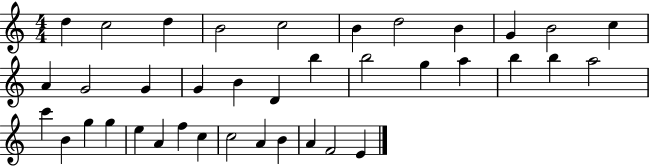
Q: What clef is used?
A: treble